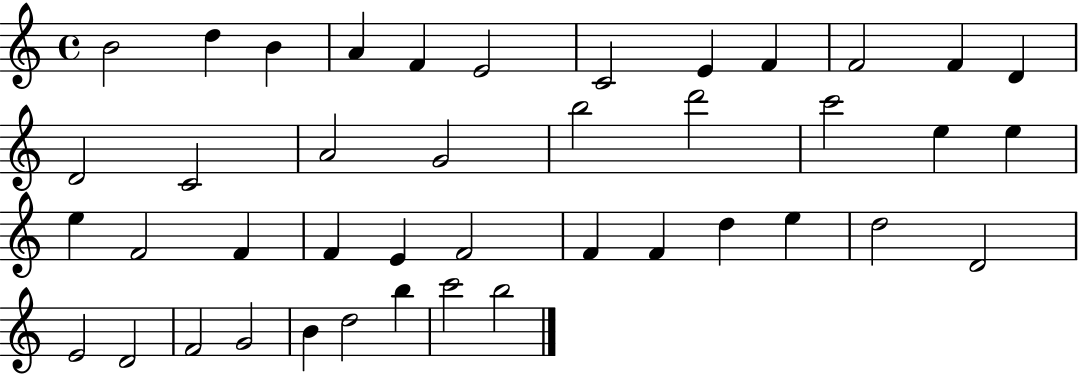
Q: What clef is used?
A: treble